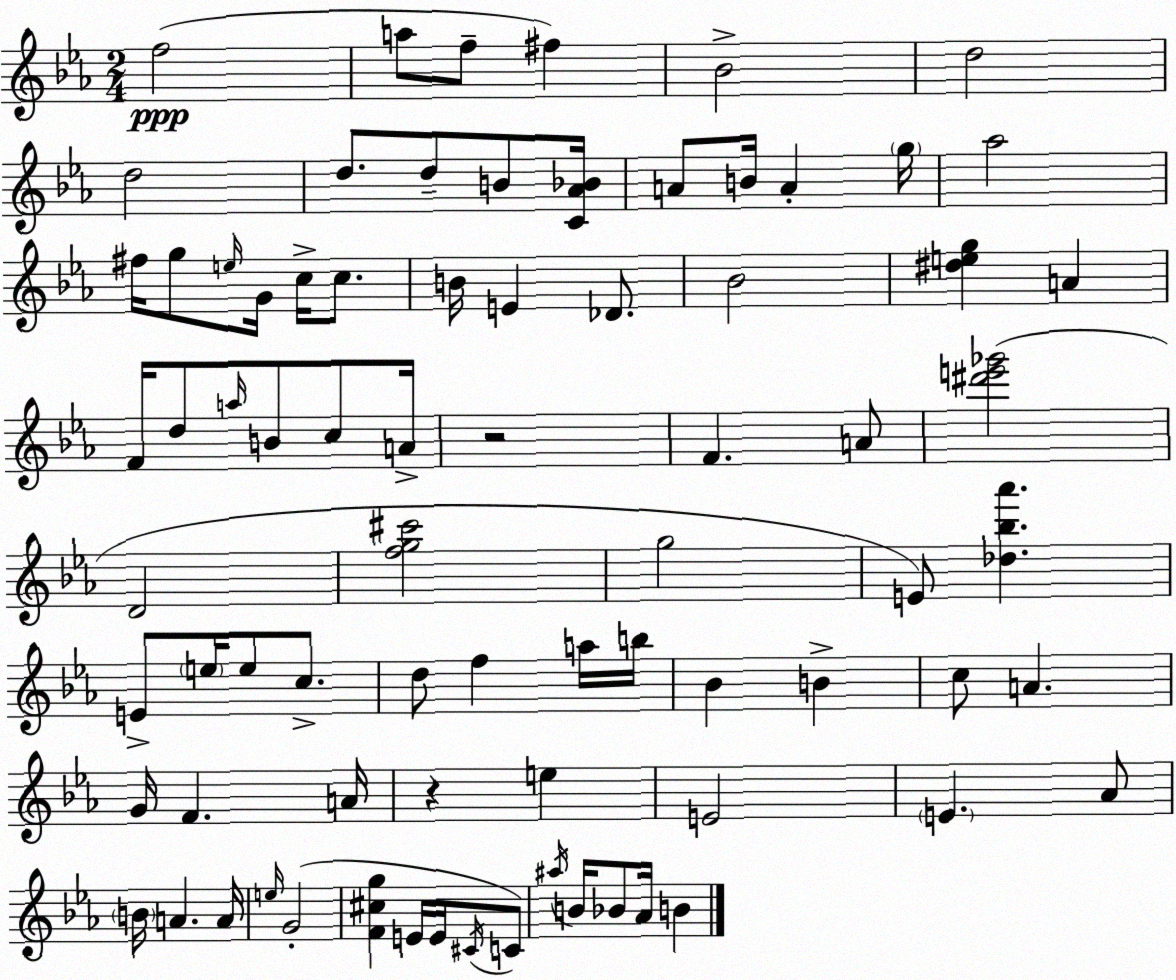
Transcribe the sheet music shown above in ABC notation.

X:1
T:
M:2/4
L:1/8
K:Cm
(!ppp!f4 | =a !tenuto!f ^f2) | !accent!B4 | d4 |
d4 | d3/2 !tenuto!d =B [CA_B]/2 | =A =B/2 .=A2 g/2 | a4 |
^f/2 g {=e/2} G/2 !accent!c/2 c3/2 | =B/2 =E2 _D3/2 | B4 | [^d=eg]2 =A2 |
F/2 d {=a/2} =B c !accent!=A/2 | z4 | F3 =A | ([^d'=e'_g']4 |
D4 | [fg^c']4 | g4 | =E) [_dba']3 |
!accent!=E =e/2 =e !accent!c3/2 | d f2 =a/2 =b/2 | B2 !accent!=B2 | c =A3 |
G/2 F3 =A/2 | z2 =e2 | =E4 | =E3 A |
=B/2 =A3 =A/2 | {=e/2} (.G4 | [F^cg]2 =E/2 =E/2 {/^C/2} =C) | {/^a/2} =B/2 _B _A/2 =B2 |]